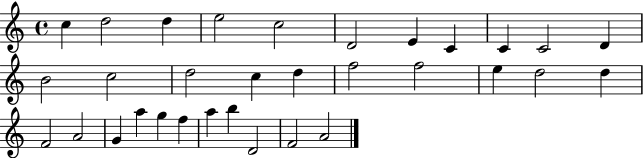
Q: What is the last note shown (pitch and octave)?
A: A4